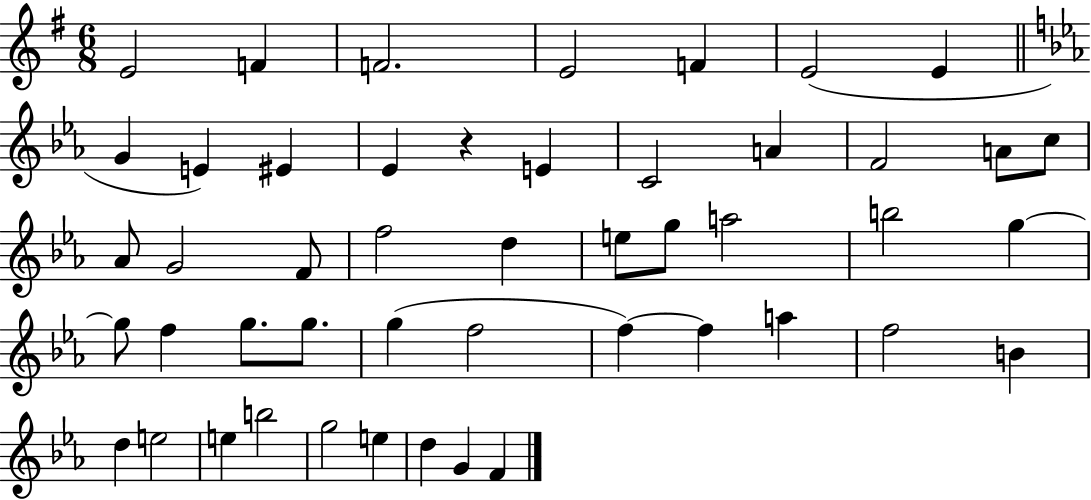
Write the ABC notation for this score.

X:1
T:
M:6/8
L:1/8
K:G
E4 =F2 | =F6 | E4 =F2 | (E4 E2 ||
K:Eb
G2 =E2) ^E2 | E2 z2 =E2 | C4 =A2 | F4 =A c |
A G4 F | f4 d2 | =e g =a4 | =b4 g2- |
g f2 g3/2 g3/2 | (g2 f4 | f2-) f2 =a2 | f4 =B2 |
d2 =e4 | =e2 =b4 | g4 =e2 | d2 G2 F2 |]